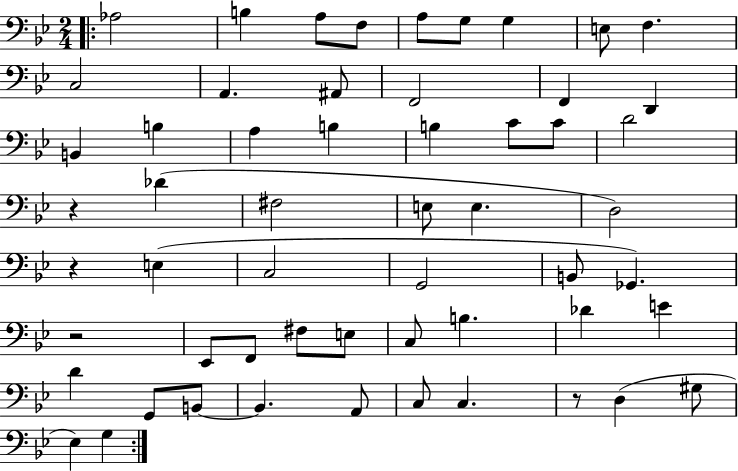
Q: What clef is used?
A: bass